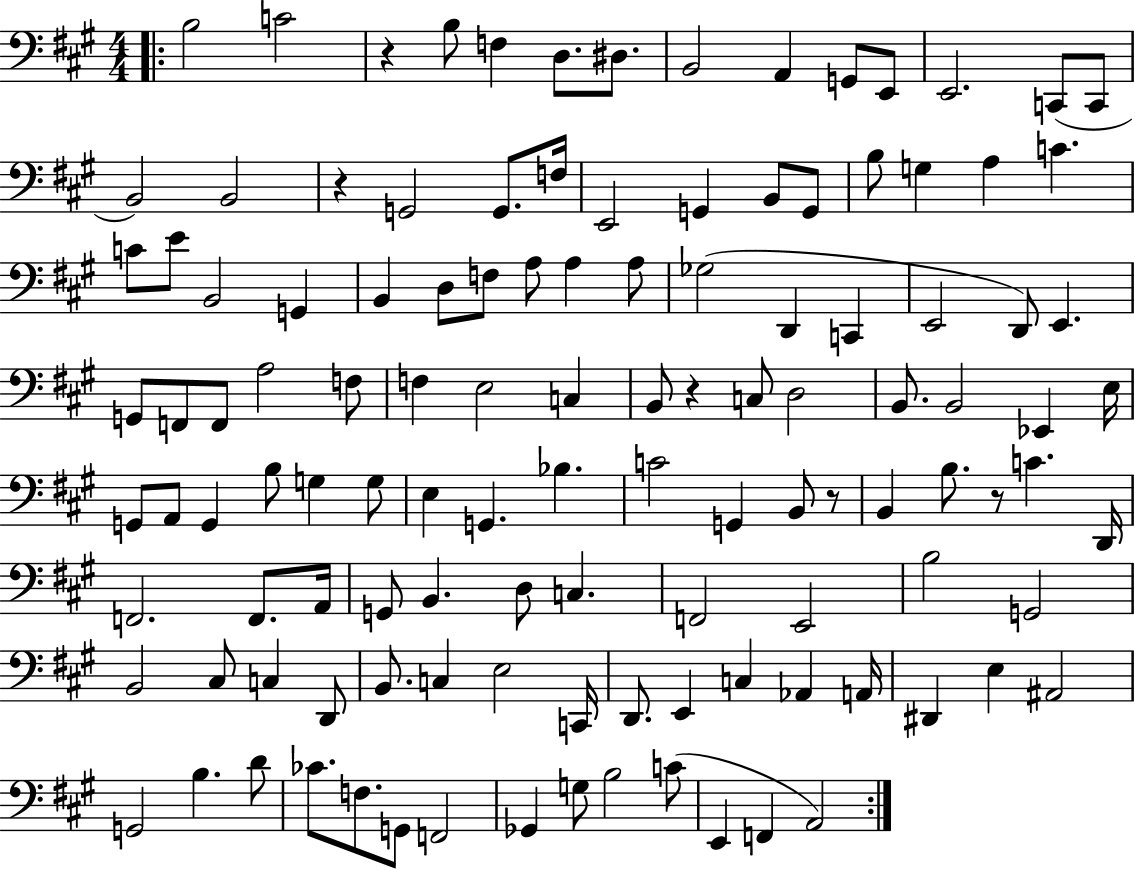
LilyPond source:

{
  \clef bass
  \numericTimeSignature
  \time 4/4
  \key a \major
  \repeat volta 2 { \bar ".|:" b2 c'2 | r4 b8 f4 d8. dis8. | b,2 a,4 g,8 e,8 | e,2. c,8( c,8 | \break b,2) b,2 | r4 g,2 g,8. f16 | e,2 g,4 b,8 g,8 | b8 g4 a4 c'4. | \break c'8 e'8 b,2 g,4 | b,4 d8 f8 a8 a4 a8 | ges2( d,4 c,4 | e,2 d,8) e,4. | \break g,8 f,8 f,8 a2 f8 | f4 e2 c4 | b,8 r4 c8 d2 | b,8. b,2 ees,4 e16 | \break g,8 a,8 g,4 b8 g4 g8 | e4 g,4. bes4. | c'2 g,4 b,8 r8 | b,4 b8. r8 c'4. d,16 | \break f,2. f,8. a,16 | g,8 b,4. d8 c4. | f,2 e,2 | b2 g,2 | \break b,2 cis8 c4 d,8 | b,8. c4 e2 c,16 | d,8. e,4 c4 aes,4 a,16 | dis,4 e4 ais,2 | \break g,2 b4. d'8 | ces'8. f8. g,8 f,2 | ges,4 g8 b2 c'8( | e,4 f,4 a,2) | \break }
}